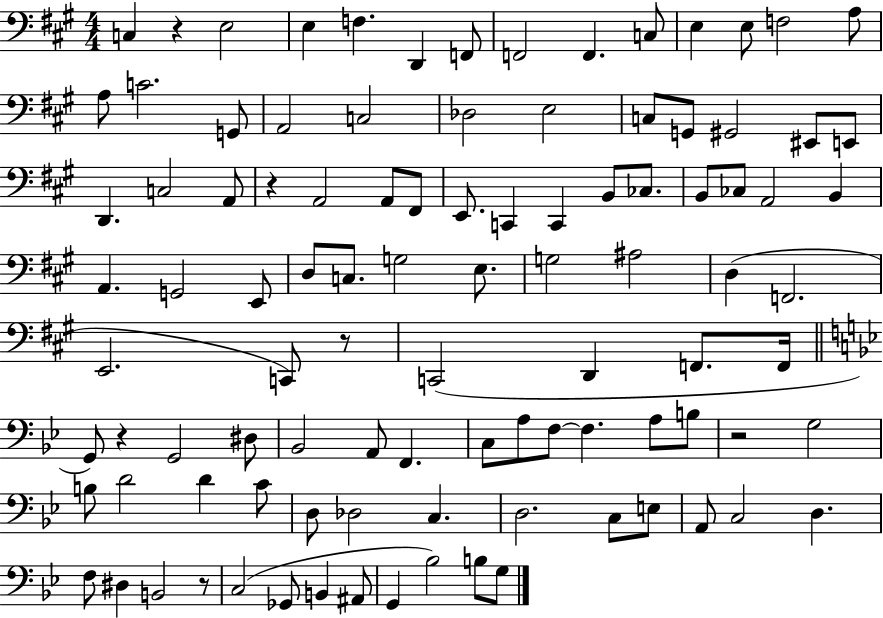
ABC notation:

X:1
T:
M:4/4
L:1/8
K:A clef=bass
=C,2 z2 E,4 | E,2 =F,3 D,,2 =F,, | =F,,4 =F,,3 =C, | E,2 E, =F,4 A, |
A, =C6 =G,, | A,,4 =C,4 | _D,4 E,4 | =C, =G,, ^G,,4 ^E,, =E,, |
D,,3 =C,4 A,, | z2 A,,4 A,, F,, | E,,3/2 =C,,2 =C,,2 B,, _C,3/2 | B,, _C, A,,4 B,,2 |
A,,3 =G,,4 E,, | D, =C,3/2 =G,4 E,3/2 | =G,4 ^A,4 | (D,2 =F,,6 |
E,,6 =C,,) z | (=C,,4 D,,2 =F,,3/2 =F,,/2 ||
K:Gm clef=bass
G,,) z2 G,,4 ^D, | B,,4 A,, F,,3 | C, A, F,- F,3 A, =B, | z4 G,4 |
=B, D4 D2 C | D, _D,4 C,3 | D,6 C, =E, | A,, C,4 D,3 |
F, ^D,2 =B,,4 z | (C,4 _G,, =B,,2 ^A,, | G,,2 B,4) =B, G, |]